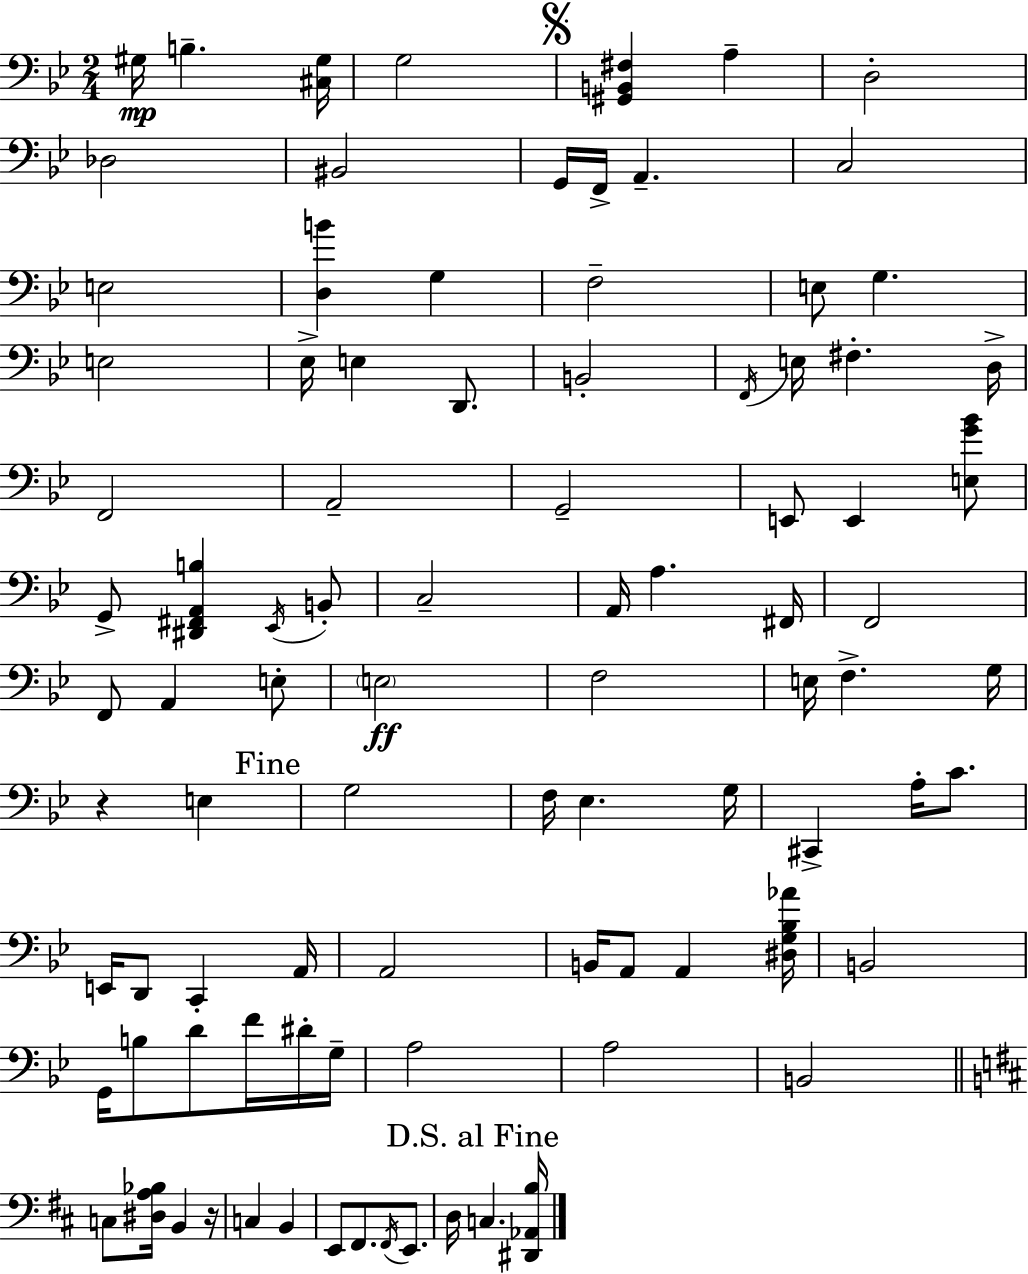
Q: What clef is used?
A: bass